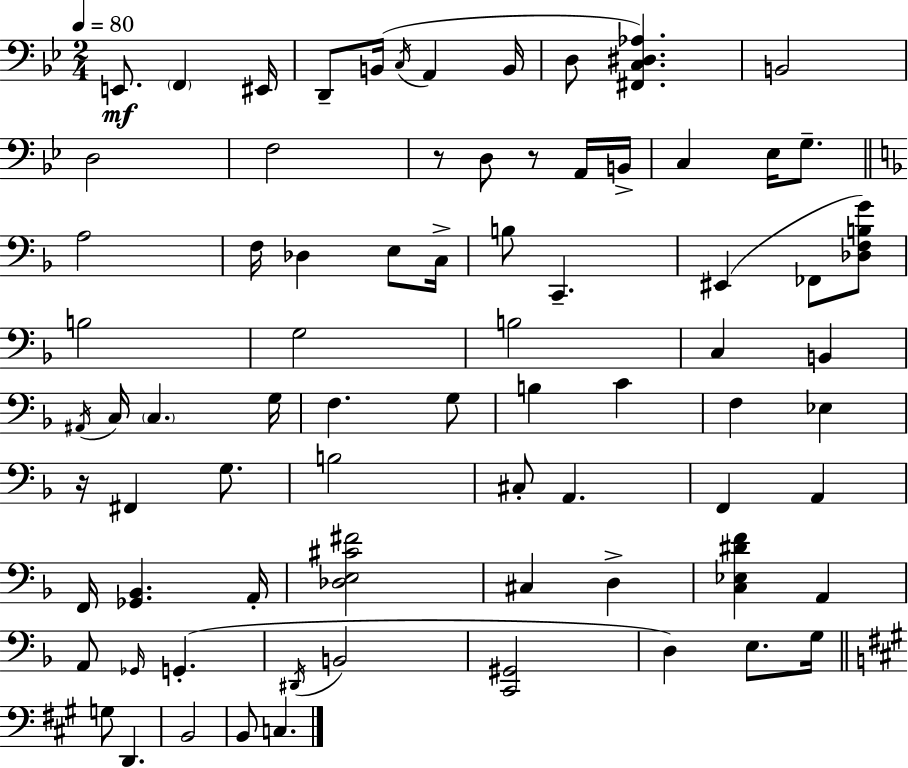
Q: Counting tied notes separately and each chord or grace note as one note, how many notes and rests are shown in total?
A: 76